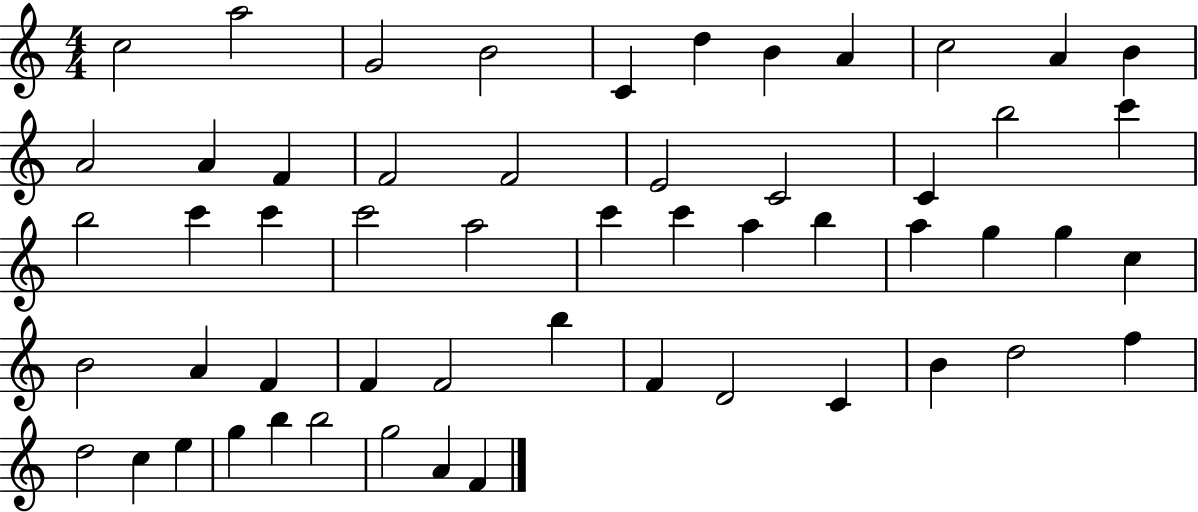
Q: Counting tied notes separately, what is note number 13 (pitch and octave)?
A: A4